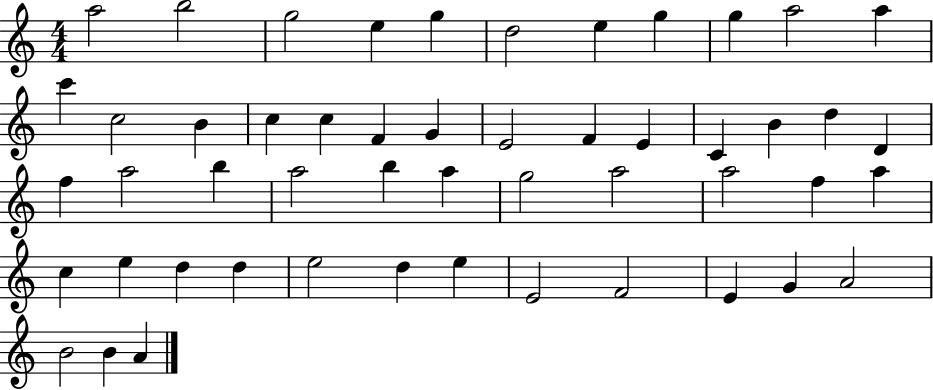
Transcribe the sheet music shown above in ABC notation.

X:1
T:
M:4/4
L:1/8
K:C
a4 b4 | g4 e2 g2 | d4 e2 g2 | g2 a4 a2 |
c'2 c4 B2 | c2 c2 F2 G2 | E4 F2 E2 | C2 B2 d2 D2 |
f2 a4 b2 | a4 b2 a2 | g4 a4 | a4 f2 a2 |
c2 e2 d2 d2 | e4 d2 e2 | E4 F4 | E2 G2 A4 |
B4 B2 A2 |]